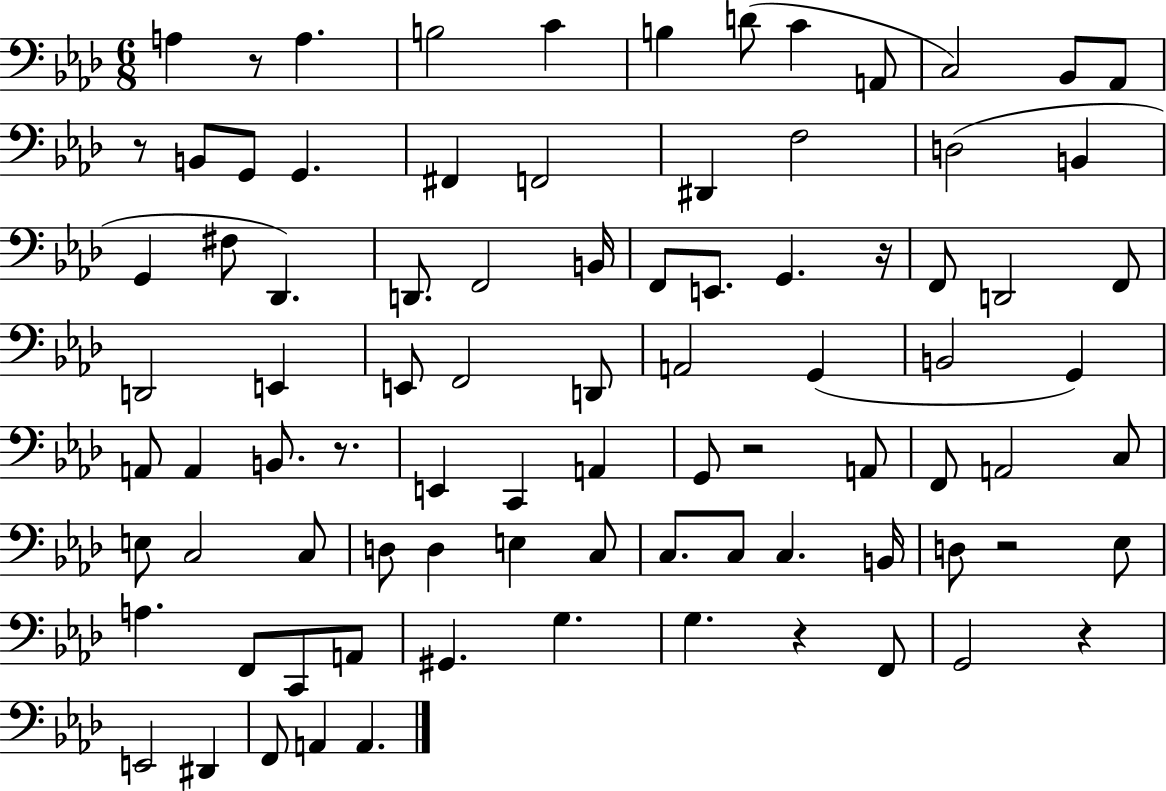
{
  \clef bass
  \numericTimeSignature
  \time 6/8
  \key aes \major
  a4 r8 a4. | b2 c'4 | b4 d'8( c'4 a,8 | c2) bes,8 aes,8 | \break r8 b,8 g,8 g,4. | fis,4 f,2 | dis,4 f2 | d2( b,4 | \break g,4 fis8 des,4.) | d,8. f,2 b,16 | f,8 e,8. g,4. r16 | f,8 d,2 f,8 | \break d,2 e,4 | e,8 f,2 d,8 | a,2 g,4( | b,2 g,4) | \break a,8 a,4 b,8. r8. | e,4 c,4 a,4 | g,8 r2 a,8 | f,8 a,2 c8 | \break e8 c2 c8 | d8 d4 e4 c8 | c8. c8 c4. b,16 | d8 r2 ees8 | \break a4. f,8 c,8 a,8 | gis,4. g4. | g4. r4 f,8 | g,2 r4 | \break e,2 dis,4 | f,8 a,4 a,4. | \bar "|."
}